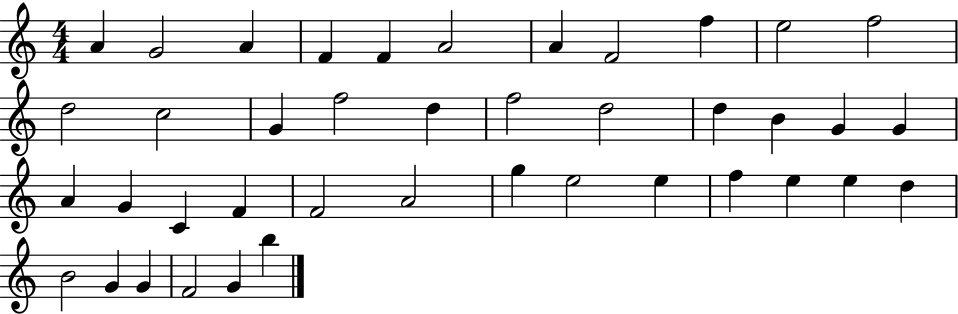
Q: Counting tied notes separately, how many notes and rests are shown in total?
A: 41